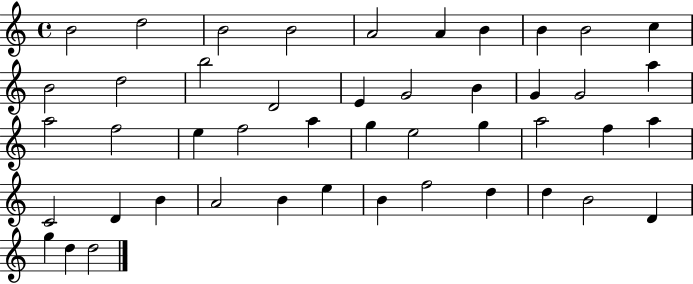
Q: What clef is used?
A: treble